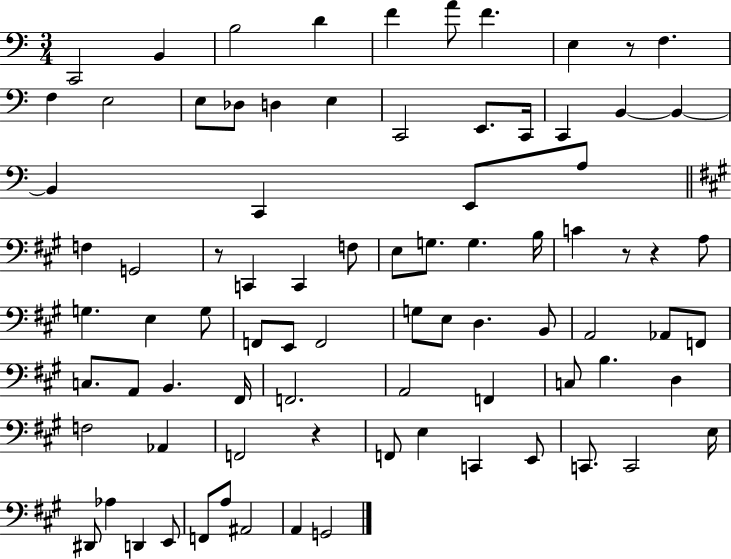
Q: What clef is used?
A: bass